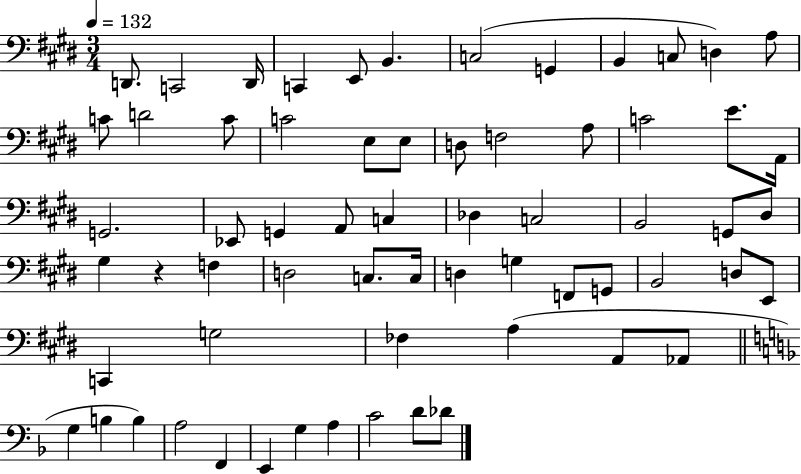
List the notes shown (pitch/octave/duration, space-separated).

D2/e. C2/h D2/s C2/q E2/e B2/q. C3/h G2/q B2/q C3/e D3/q A3/e C4/e D4/h C4/e C4/h E3/e E3/e D3/e F3/h A3/e C4/h E4/e. A2/s G2/h. Eb2/e G2/q A2/e C3/q Db3/q C3/h B2/h G2/e D#3/e G#3/q R/q F3/q D3/h C3/e. C3/s D3/q G3/q F2/e G2/e B2/h D3/e E2/e C2/q G3/h Fb3/q A3/q A2/e Ab2/e G3/q B3/q B3/q A3/h F2/q E2/q G3/q A3/q C4/h D4/e Db4/e